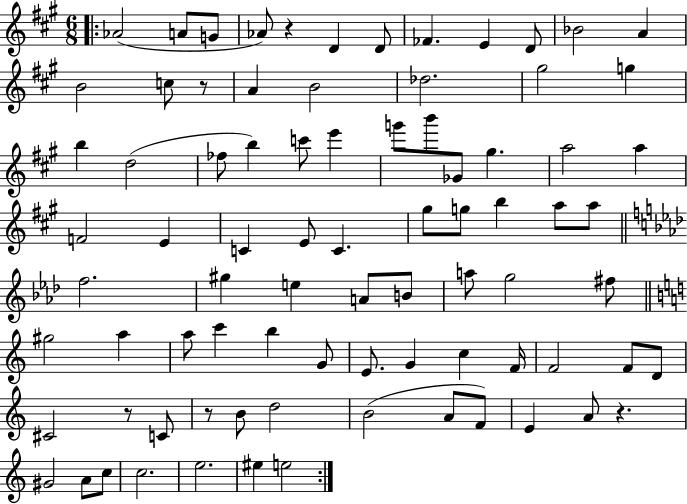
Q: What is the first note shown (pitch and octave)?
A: Ab4